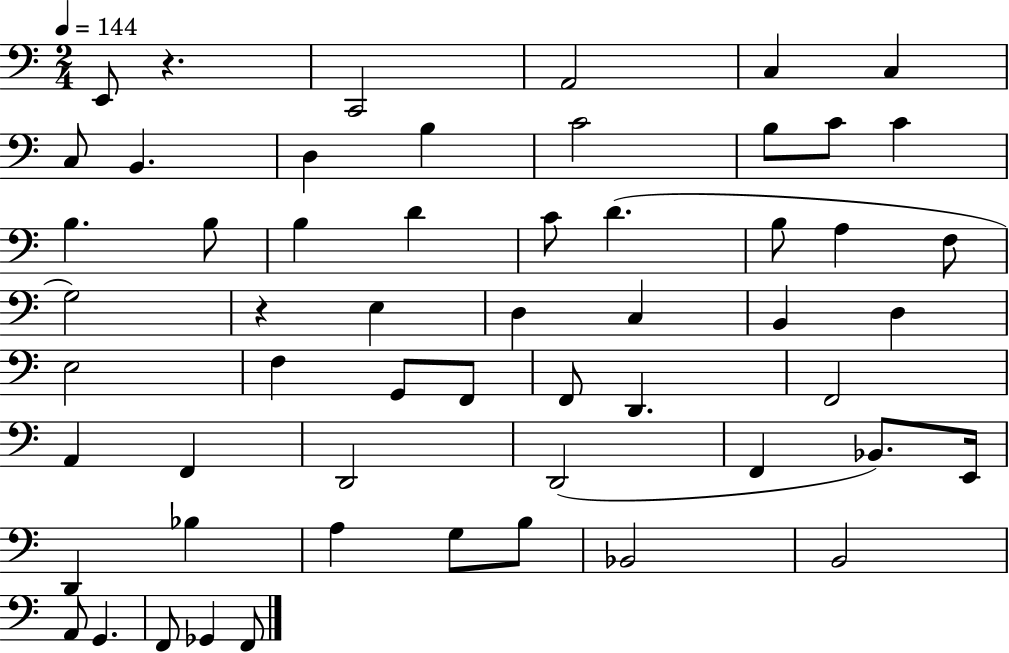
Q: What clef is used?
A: bass